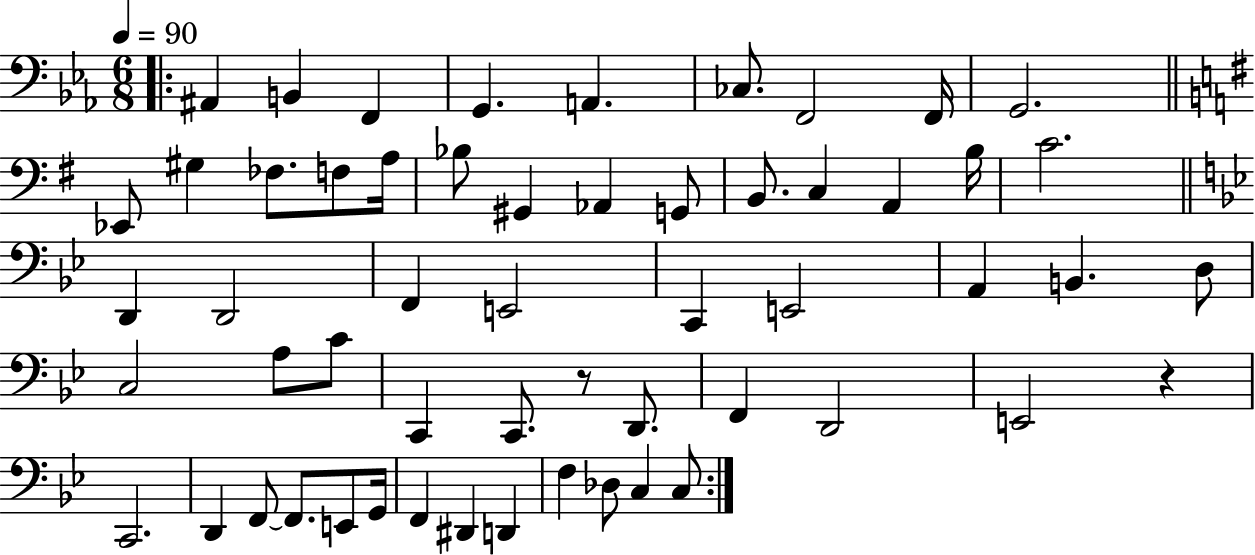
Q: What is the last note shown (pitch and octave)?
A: C3